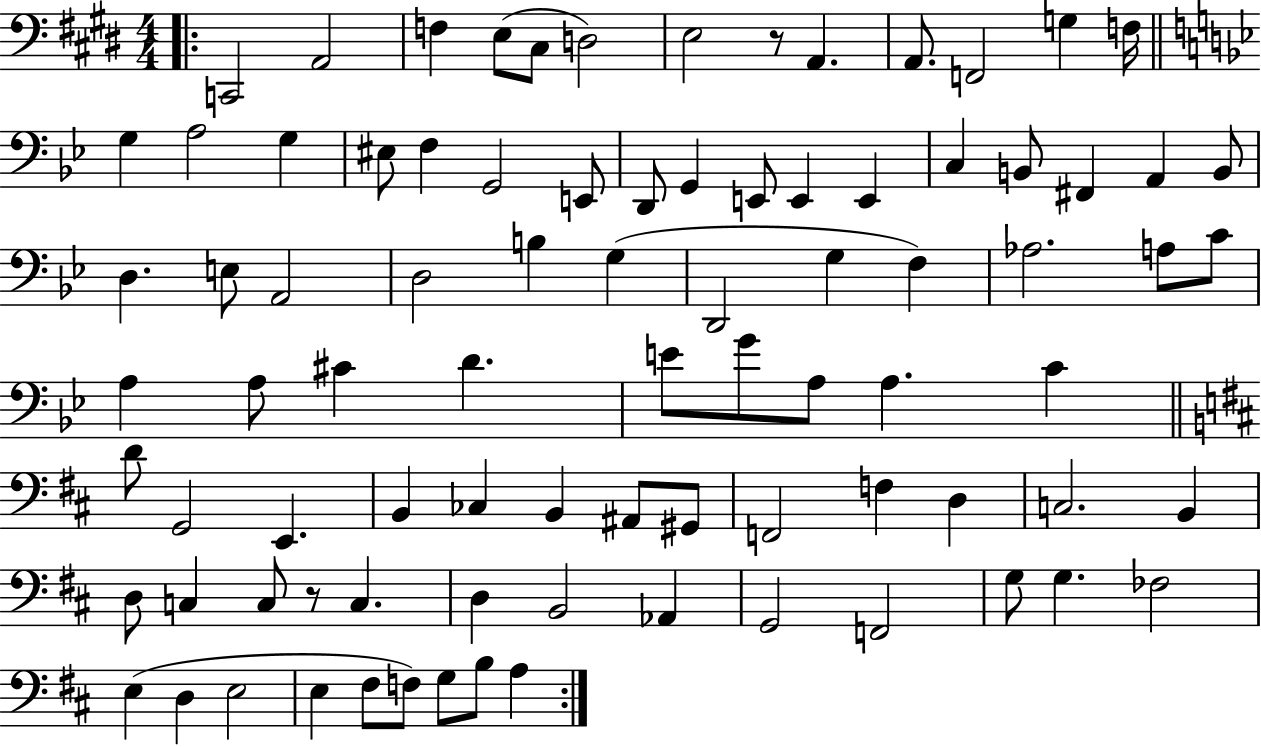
X:1
T:
M:4/4
L:1/8
K:E clef=bass
|: =C,,4 A,,4 | =F,2 (E, C, =D,4) | E,4 z A,,3 | A,,3/2 =F,,4 =G,2 =F,/2 ||
K:Bb clef=bass
G,2 A,4 G,2 | ^E, F,2 G,,4 =E,, | D,, G,,2 =E,, =E,,2 =E,,2 | C,2 =B,, ^F,,2 A,,2 =B,, |
D,3 =E, A,,4 | D,4 =B,2 (G,2 | D,,4 G,2 F,2) | _A,6 =A, C |
A,2 A, ^C2 D3 | =E G A, A,3 C2 ||
K:D clef=bass
D G,,4 E,,3 | B,,2 _C,2 B,,2 ^A,, ^G,, | =F,,4 =F,2 D,2 | =C,6 B,,2 |
D, =C,2 =C, z =C,3 | D,2 B,,4 _A,,2 | G,,4 =F,,4 | G, G,3 _F,4 |
(E,2 D,2 E,4 | E,2 F, =F,) G, B, A,2 :|